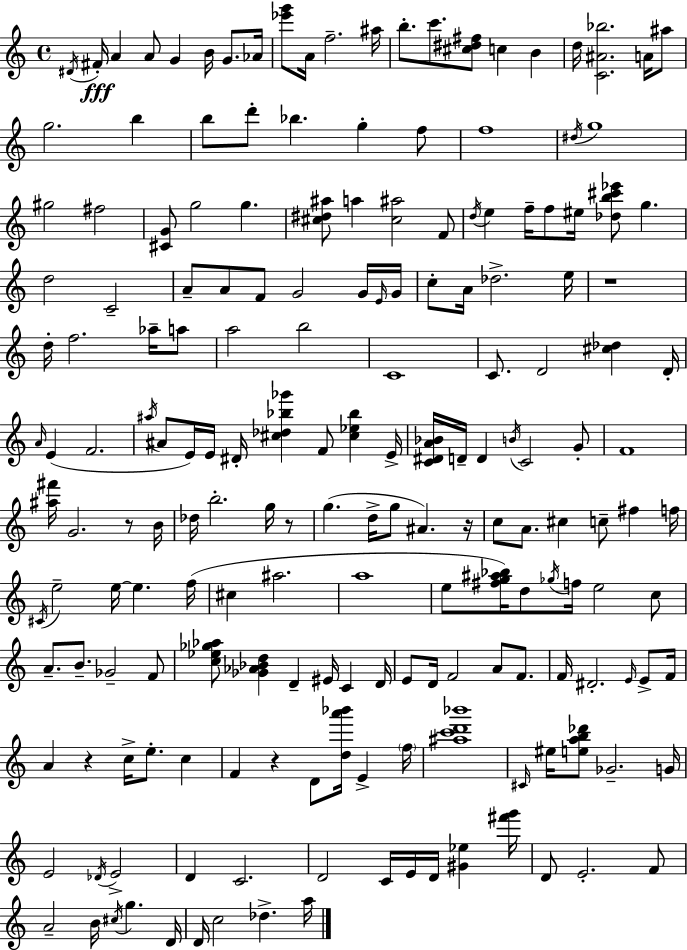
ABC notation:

X:1
T:
M:C
L:1/8
K:C
{/^D/2} !fff!.^F/2 A2 A G2 B/2 G3/2 _A/2 | [_e'g'] A/2 !tenuto!f6 ^a/2 | .b3/2 c'3/2 [^c^d^f] =c2 B2 | d/2 [C^A_b]6 =A/2 ^a |
g6 b2 | b .d' _b3 .g2 f | f8 | {/^d/2} g8 |
^g4 ^f4 | [^CG] g4 g3 | [^c^d^a] =a2 [^c^a]4 F | {/d/2} e2 !tenuto!f/2 f ^e/2 [_db^c'_e'] g3 |
d4 !tenuto!C4 | !tenuto!A A F G4 G/2 {E/2} G/2 | .c A/2 !accent!_d6 e/2 | z8 |
.d/2 f6 !tenuto!_a/2 =a | a4 b4 | C8 | C3/2 D4 [^c_d]2 .=D/2 |
{A/2} (E2 F6 | {/^a/2} ^A E/2) E/2 .^D/2 [^c_d_b_g']2 F [^c_e_b]2 !accent!=E/2 | [C^DA_B]/2 !tenuto!=D/2 =D2 {/=B/2} C4 .G | F8 |
[^a^f']/2 G6 z B/2 | _d/2 .b6 g/2 z | (g3 !accent!d/2 g ^A3) z/2 | c A3/2 ^c2 !tenuto!=c ^f2 =f/2 |
{/^C/2} !tenuto!e4 e/2- e3 (f/2 | ^c2 ^a6 | a8 | e [^fg^a_b]/2) d {/_g/2} =f/2 e4 c |
!tenuto!A3/2 !tenuto!B3/2 !tenuto!_G4 F | [c_e_g_a] [_G_A_Bd]2 !tenuto!D2 ^E/2 C2 D/2 | E D/2 F4 A F3/2 | F/2 .^D6 {E/2} !accent!E F/2 |
A2 z2 !accent!c/2 .e3/2 c2 | F2 z2 D [da'_b']/2 !accent!E2 f/2 | [^ac'd'_b']8 | {^C/2} ^e/2 [=eab_d'] !tenuto!_G6 =G/2 |
E4 {/_D/2} !accent!E4 | D2 C6 | D4 C/2 E/2 D/2 [^G_e]2 [^f'=g']/2 | D .E6 F |
!tenuto!A4 B/2 {/^c/2} g3 D/2 | D/2 c4 !accent!_d3 a/2 |]